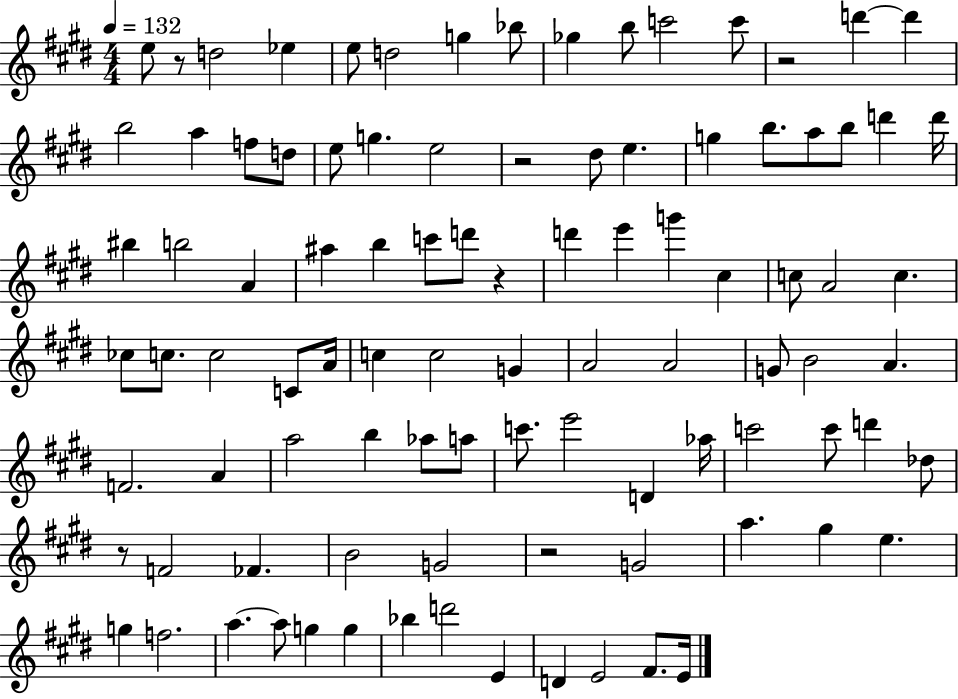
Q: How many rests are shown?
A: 6